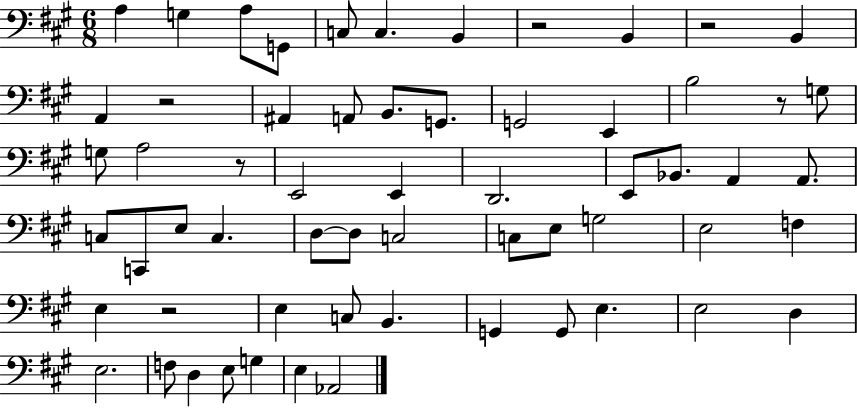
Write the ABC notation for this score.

X:1
T:
M:6/8
L:1/8
K:A clef=bass
A,2 =G,2 A, =G,, | =C, =C,3 B,,2 | z4 B,,2 | z4 B,,2 |
A,,2 z4 | ^A,,2 =A,, B,,3/2 =G,,3/2 | =G,,4 E,,2 | B,4 z =G, |
=G, A,4 z | E,,4 E,,2 | D,,6 | E,, _B,,3/2 A,,2 A,,3/2 |
=C, =C,, E, =C,3 | D,- D, =C,4 | =C, E, =G,4 | E,4 =F,2 |
E,2 z4 | E,2 =C, B,,3 | =G,,2 =G,, E,3 | E,4 D,2 |
E,6 | =F, D,2 E, =G,2 | E,2 _A,,4 |]